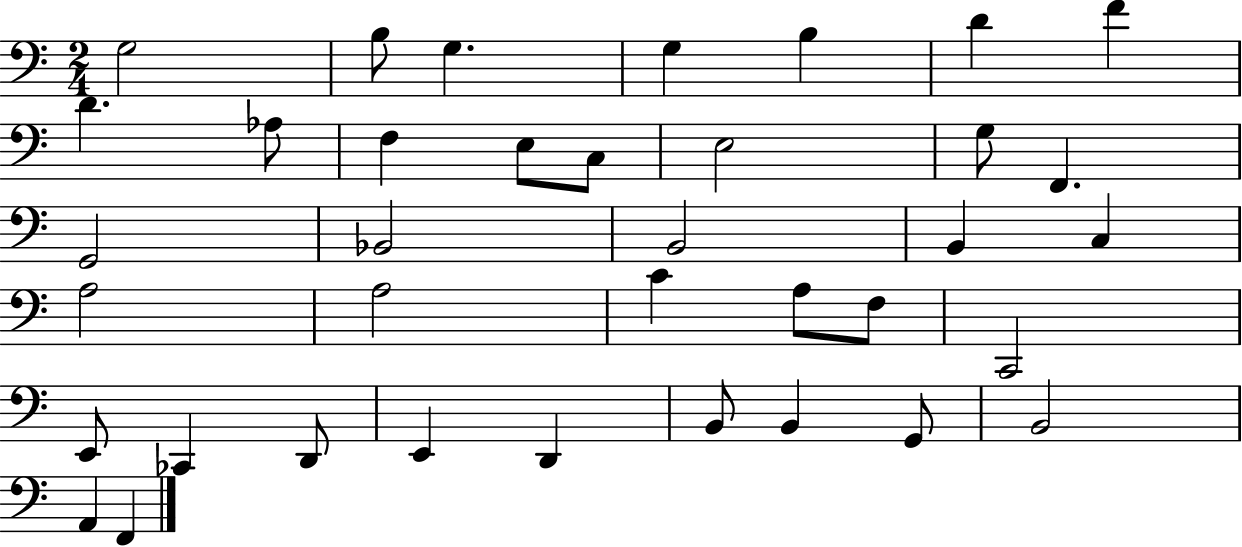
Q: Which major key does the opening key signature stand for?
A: C major